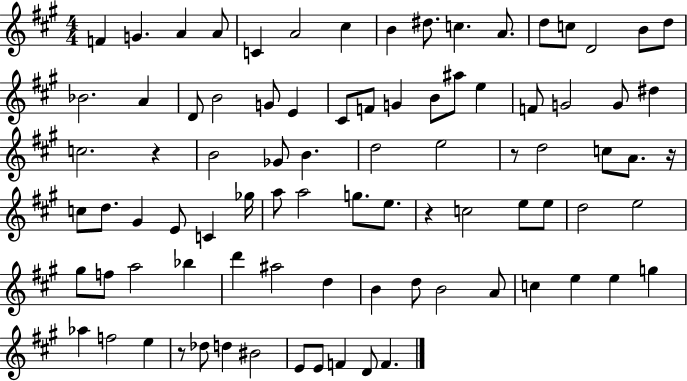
X:1
T:
M:4/4
L:1/8
K:A
=F2 =G3 A2 A | =C2 A4 ^c2 | B2 ^d3/2 =c3 A3/2 | d =c D4 B d |
_B6 A2 | D B4 =G E2 | C =F =G2 B ^a e2 | =F =G4 =G ^d2 |
=c6 z2 | B4 _G B3 | d4 e4 | z d4 =c A3/2 z/2 |
=c d3/2 G2 E =C2 _g/2 | a a4 =g3/2 e3/2 | z2 =c4 e e | d4 e4 |
g =f a4 _b2 | d'2 ^a4 d2 | B2 d B4 A | =c2 e2 e2 =g2 |
_a2 =f4 e2 | z _d =d2 ^B4 | E E =F2 D =F3 |]